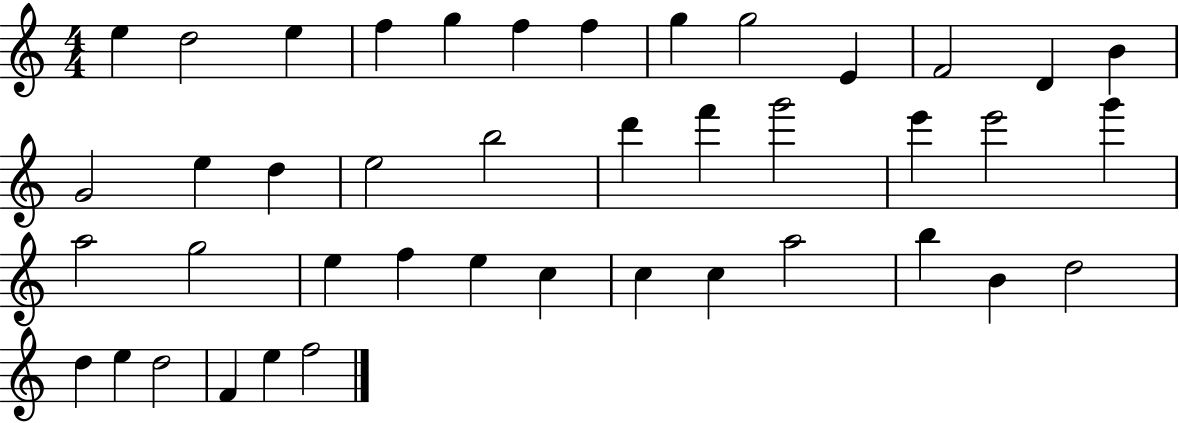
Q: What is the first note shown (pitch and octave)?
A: E5